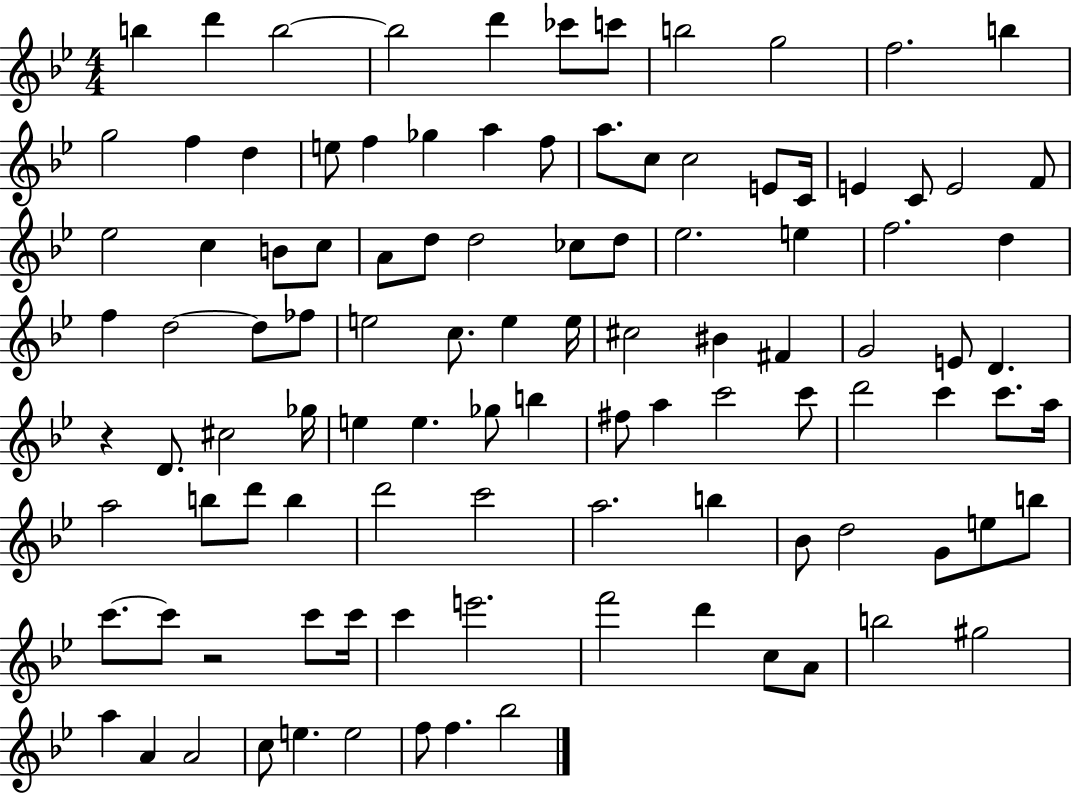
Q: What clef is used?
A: treble